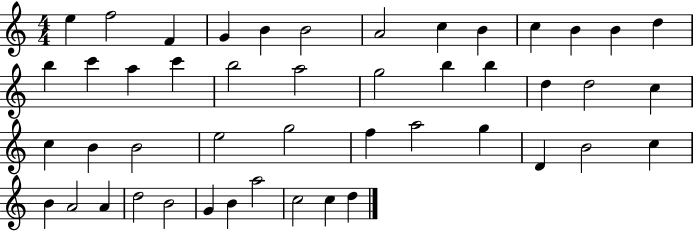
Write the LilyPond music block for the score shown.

{
  \clef treble
  \numericTimeSignature
  \time 4/4
  \key c \major
  e''4 f''2 f'4 | g'4 b'4 b'2 | a'2 c''4 b'4 | c''4 b'4 b'4 d''4 | \break b''4 c'''4 a''4 c'''4 | b''2 a''2 | g''2 b''4 b''4 | d''4 d''2 c''4 | \break c''4 b'4 b'2 | e''2 g''2 | f''4 a''2 g''4 | d'4 b'2 c''4 | \break b'4 a'2 a'4 | d''2 b'2 | g'4 b'4 a''2 | c''2 c''4 d''4 | \break \bar "|."
}